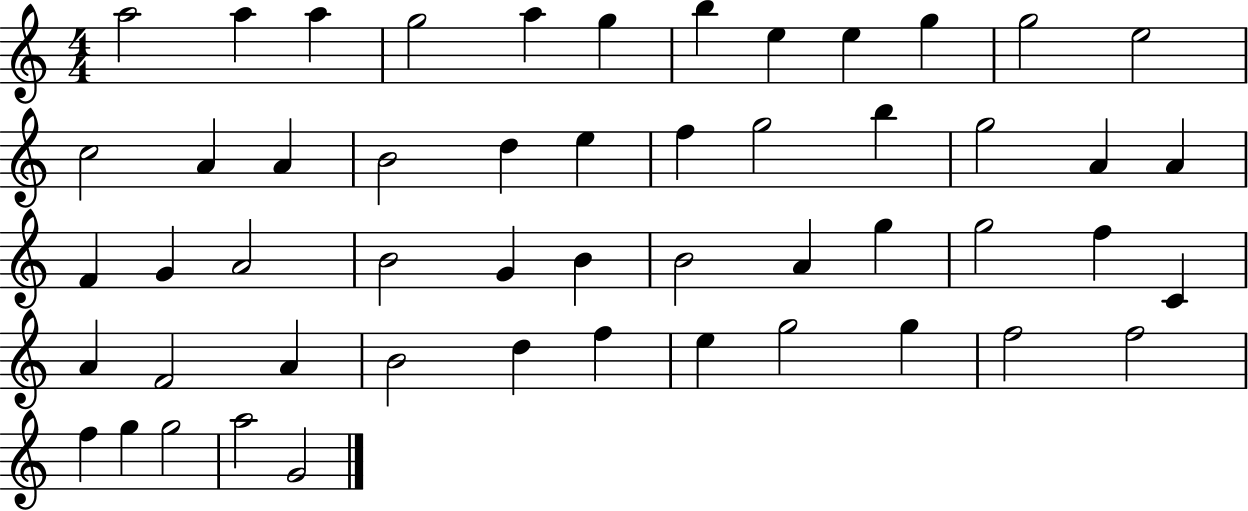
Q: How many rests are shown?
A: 0